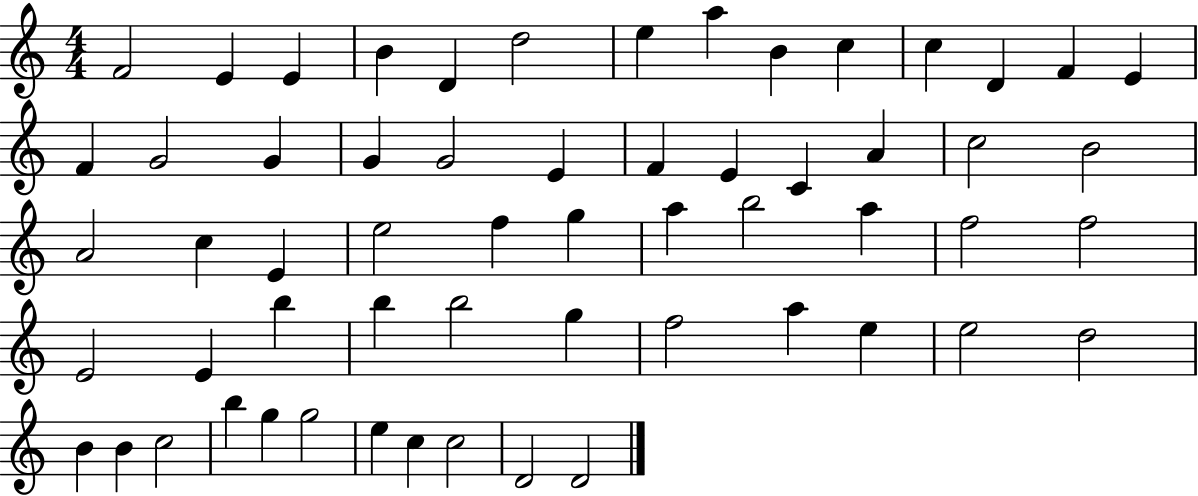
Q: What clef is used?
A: treble